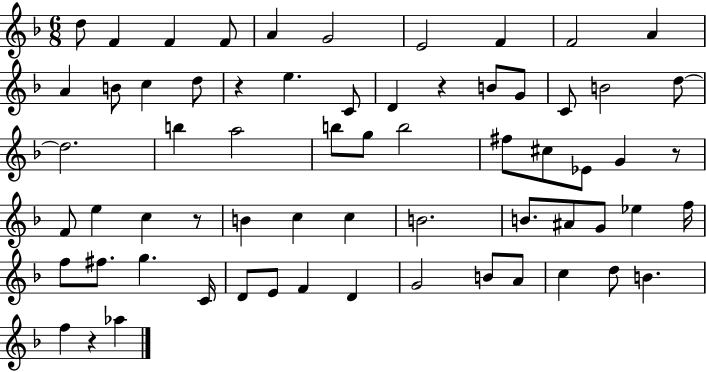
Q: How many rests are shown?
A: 5